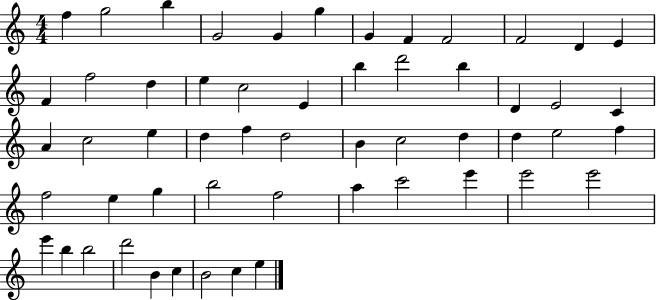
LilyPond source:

{
  \clef treble
  \numericTimeSignature
  \time 4/4
  \key c \major
  f''4 g''2 b''4 | g'2 g'4 g''4 | g'4 f'4 f'2 | f'2 d'4 e'4 | \break f'4 f''2 d''4 | e''4 c''2 e'4 | b''4 d'''2 b''4 | d'4 e'2 c'4 | \break a'4 c''2 e''4 | d''4 f''4 d''2 | b'4 c''2 d''4 | d''4 e''2 f''4 | \break f''2 e''4 g''4 | b''2 f''2 | a''4 c'''2 e'''4 | e'''2 e'''2 | \break e'''4 b''4 b''2 | d'''2 b'4 c''4 | b'2 c''4 e''4 | \bar "|."
}